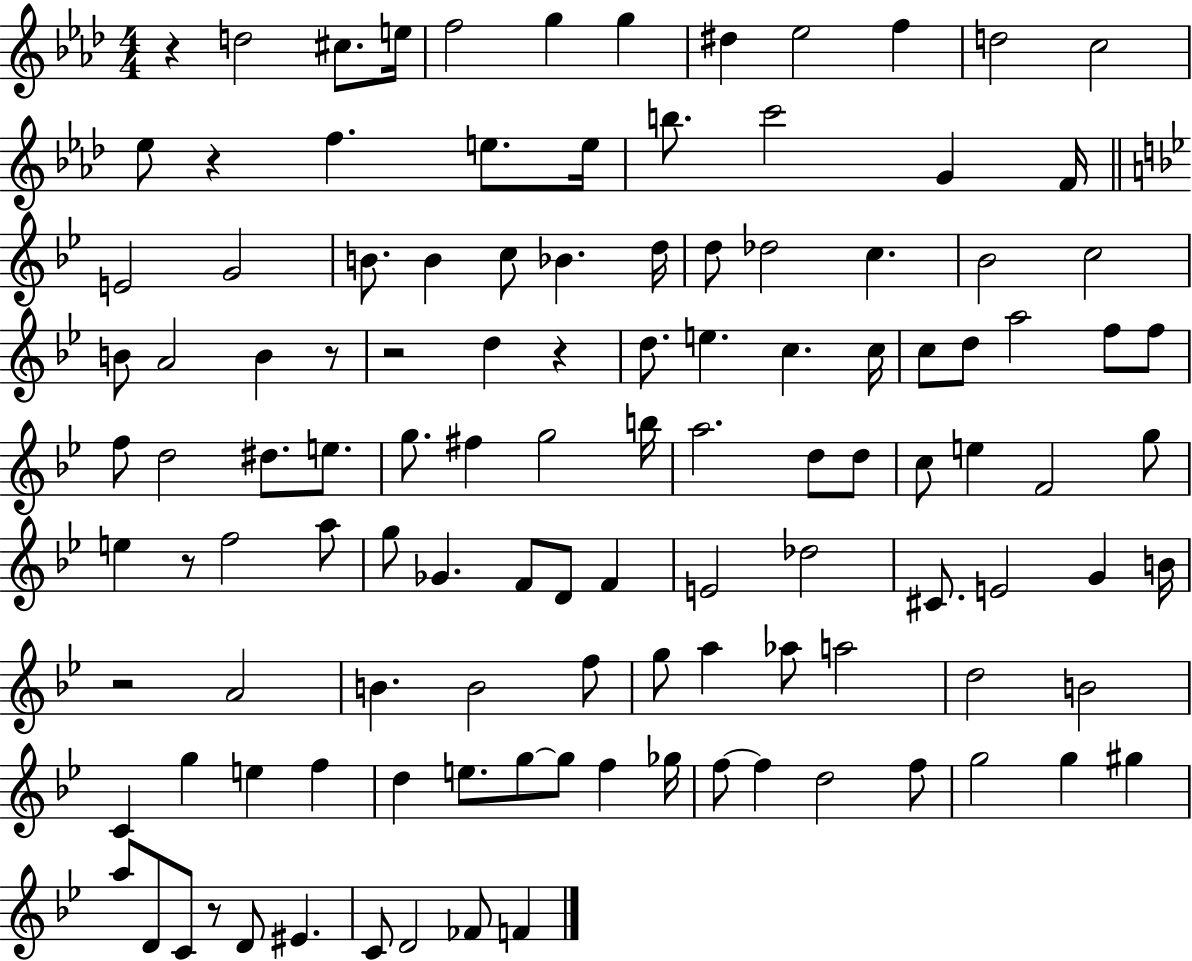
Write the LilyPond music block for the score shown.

{
  \clef treble
  \numericTimeSignature
  \time 4/4
  \key aes \major
  r4 d''2 cis''8. e''16 | f''2 g''4 g''4 | dis''4 ees''2 f''4 | d''2 c''2 | \break ees''8 r4 f''4. e''8. e''16 | b''8. c'''2 g'4 f'16 | \bar "||" \break \key bes \major e'2 g'2 | b'8. b'4 c''8 bes'4. d''16 | d''8 des''2 c''4. | bes'2 c''2 | \break b'8 a'2 b'4 r8 | r2 d''4 r4 | d''8. e''4. c''4. c''16 | c''8 d''8 a''2 f''8 f''8 | \break f''8 d''2 dis''8. e''8. | g''8. fis''4 g''2 b''16 | a''2. d''8 d''8 | c''8 e''4 f'2 g''8 | \break e''4 r8 f''2 a''8 | g''8 ges'4. f'8 d'8 f'4 | e'2 des''2 | cis'8. e'2 g'4 b'16 | \break r2 a'2 | b'4. b'2 f''8 | g''8 a''4 aes''8 a''2 | d''2 b'2 | \break c'4 g''4 e''4 f''4 | d''4 e''8. g''8~ g''8 f''4 ges''16 | f''8~ f''4 d''2 f''8 | g''2 g''4 gis''4 | \break a''8 d'8 c'8 r8 d'8 eis'4. | c'8 d'2 fes'8 f'4 | \bar "|."
}